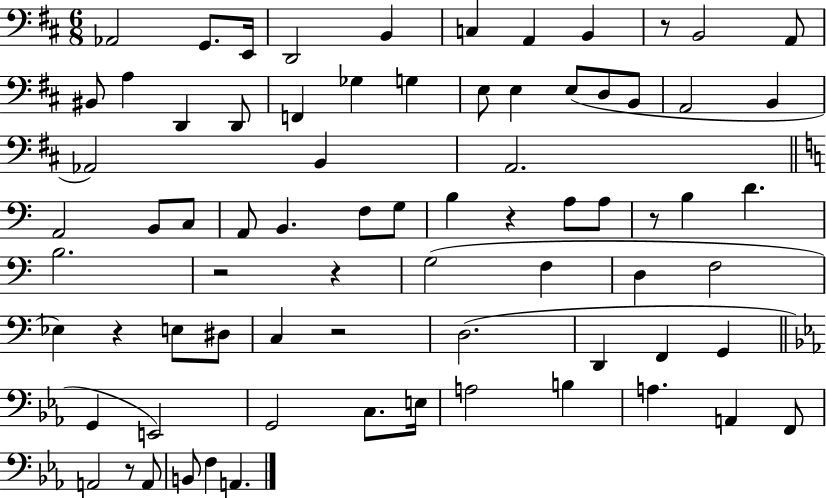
{
  \clef bass
  \numericTimeSignature
  \time 6/8
  \key d \major
  aes,2 g,8. e,16 | d,2 b,4 | c4 a,4 b,4 | r8 b,2 a,8 | \break bis,8 a4 d,4 d,8 | f,4 ges4 g4 | e8 e4 e8( d8 b,8 | a,2 b,4 | \break aes,2) b,4 | a,2. | \bar "||" \break \key a \minor a,2 b,8 c8 | a,8 b,4. f8 g8 | b4 r4 a8 a8 | r8 b4 d'4. | \break b2. | r2 r4 | g2( f4 | d4 f2 | \break ees4) r4 e8 dis8 | c4 r2 | d2.( | d,4 f,4 g,4 | \break \bar "||" \break \key ees \major g,4 e,2) | g,2 c8. e16 | a2 b4 | a4. a,4 f,8 | \break a,2 r8 a,8 | b,8 f4 a,4. | \bar "|."
}